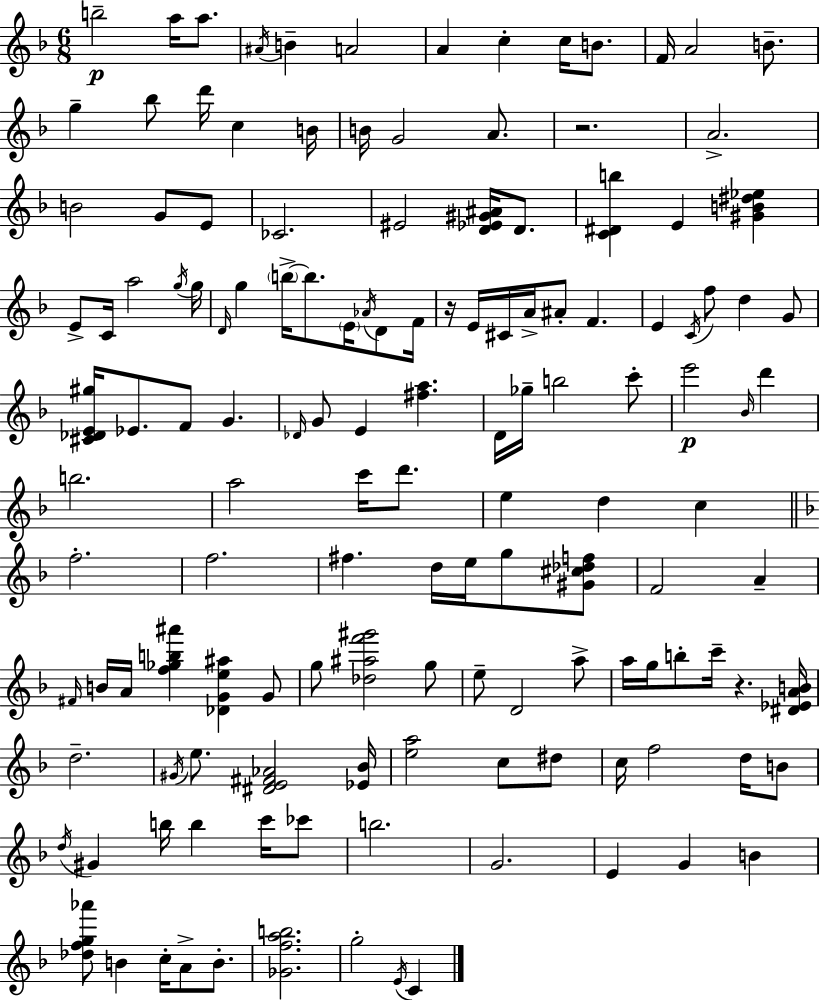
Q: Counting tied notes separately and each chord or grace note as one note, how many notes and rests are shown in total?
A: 138